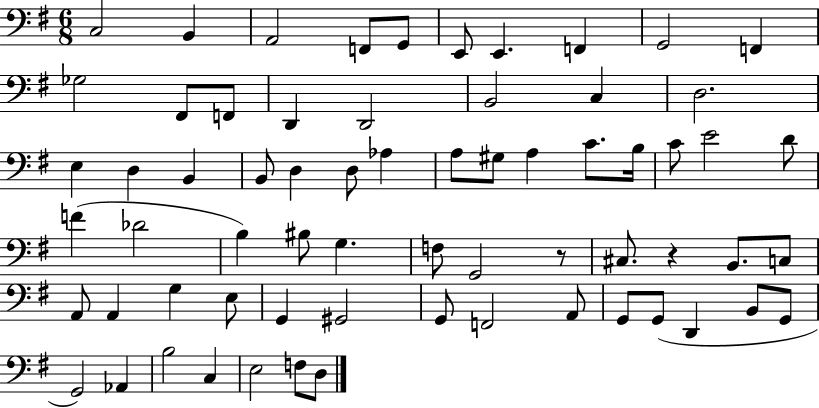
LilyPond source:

{
  \clef bass
  \numericTimeSignature
  \time 6/8
  \key g \major
  c2 b,4 | a,2 f,8 g,8 | e,8 e,4. f,4 | g,2 f,4 | \break ges2 fis,8 f,8 | d,4 d,2 | b,2 c4 | d2. | \break e4 d4 b,4 | b,8 d4 d8 aes4 | a8 gis8 a4 c'8. b16 | c'8 e'2 d'8 | \break f'4( des'2 | b4) bis8 g4. | f8 g,2 r8 | cis8. r4 b,8. c8 | \break a,8 a,4 g4 e8 | g,4 gis,2 | g,8 f,2 a,8 | g,8 g,8( d,4 b,8 g,8 | \break g,2) aes,4 | b2 c4 | e2 f8 d8 | \bar "|."
}